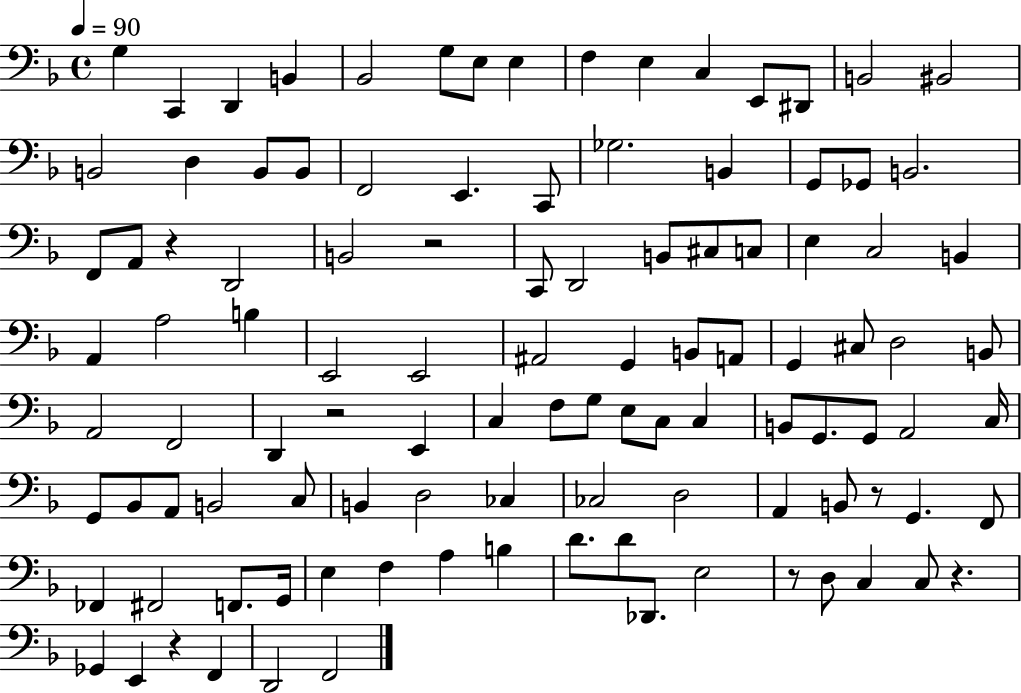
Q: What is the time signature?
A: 4/4